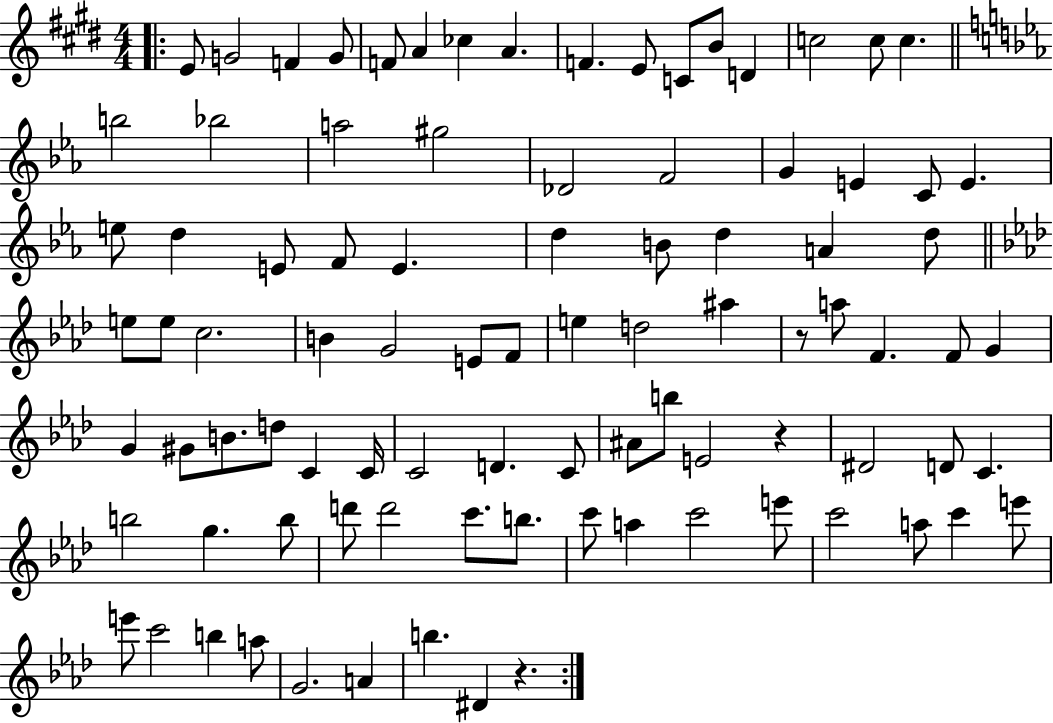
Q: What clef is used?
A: treble